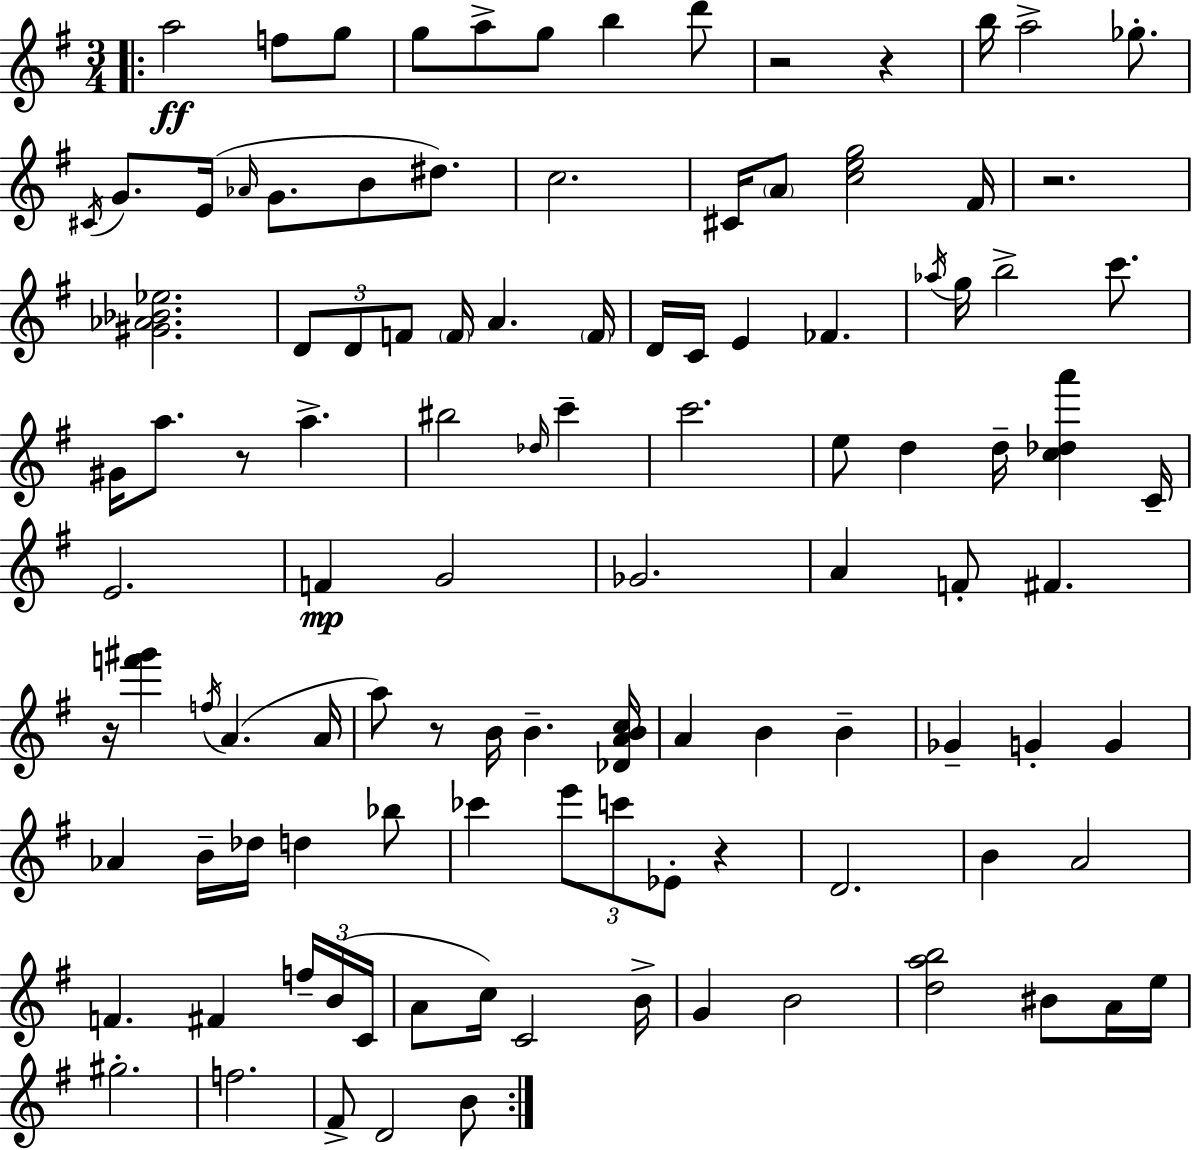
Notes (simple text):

A5/h F5/e G5/e G5/e A5/e G5/e B5/q D6/e R/h R/q B5/s A5/h Gb5/e. {C#4/s} G4/e. E4/s {Ab4/s} G4/e. B4/e D#5/e. C5/h. C#4/s A4/e [C5,E5,G5]/h F#4/s R/h. [G#4,Ab4,Bb4,Eb5]/h. 3(D4/e D4/e F4/e) F4/s A4/q. F4/s D4/s C4/s E4/q Fb4/q. {Ab5/s} G5/s B5/h C6/e. G#4/s A5/e. R/e A5/q. B#5/h {Db5/s} C6/q C6/h. E5/e D5/q D5/s [C5,Db5,A6]/q C4/s E4/h. F4/q G4/h Gb4/h. A4/q F4/e F#4/q. R/s [F6,G#6]/q {F5/s} A4/q. A4/s A5/e R/e B4/s B4/q. [Db4,A4,B4,C5]/s A4/q B4/q B4/q Gb4/q G4/q G4/q Ab4/q B4/s Db5/s D5/q Bb5/e Cb6/q 3(E6/e C6/e Eb4/e) R/q D4/h. B4/q A4/h F4/q. F#4/q 3(F5/s B4/s C4/s) A4/e C5/s C4/h B4/s G4/q B4/h [D5,A5,B5]/h B#4/e A4/s E5/s G#5/h. F5/h. F#4/e D4/h B4/e